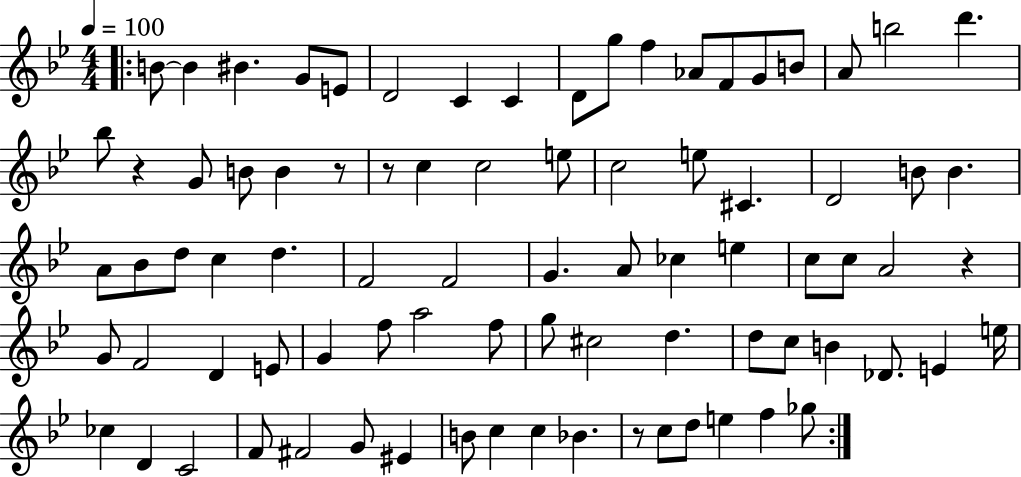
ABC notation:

X:1
T:
M:4/4
L:1/8
Q:1/4=100
K:Bb
|: =B- =B2 ^B3 G =E | D4 C2 C2 | D g f2 _A F G =B | A =b4 d'3 |
b z2 G =B =B2 z | z c2 c4 =e | c4 =e ^C3 | D4 =B =B3 |
A B d c2 d3 | F4 F4 | G3 A _c2 =e2 | c c A4 z2 |
G F4 D2 =E | G2 f a4 f | g ^c4 d3 | d c =B2 _D3/2 =E2 =e/2 |
_c2 D2 =C4 | F ^F4 G ^E2 | =B c2 c2 _B3 | z c d =e2 f2 _g :|